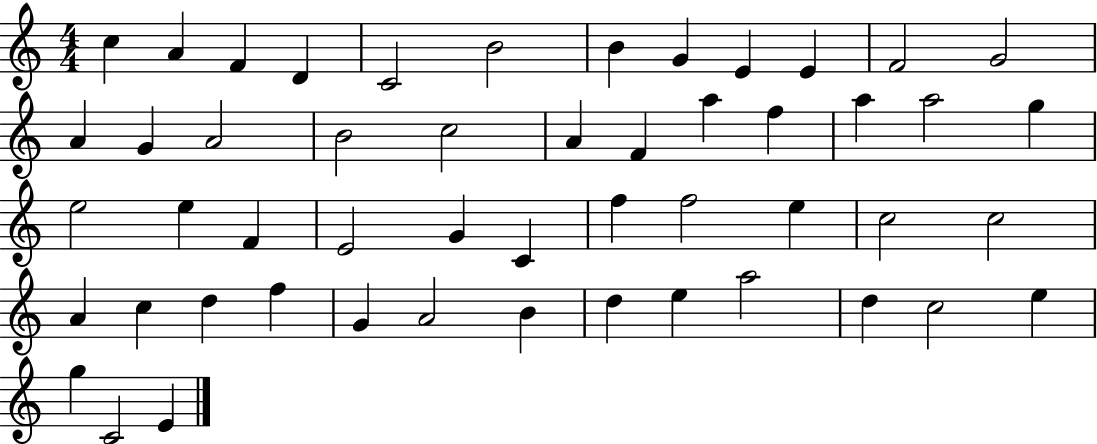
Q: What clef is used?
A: treble